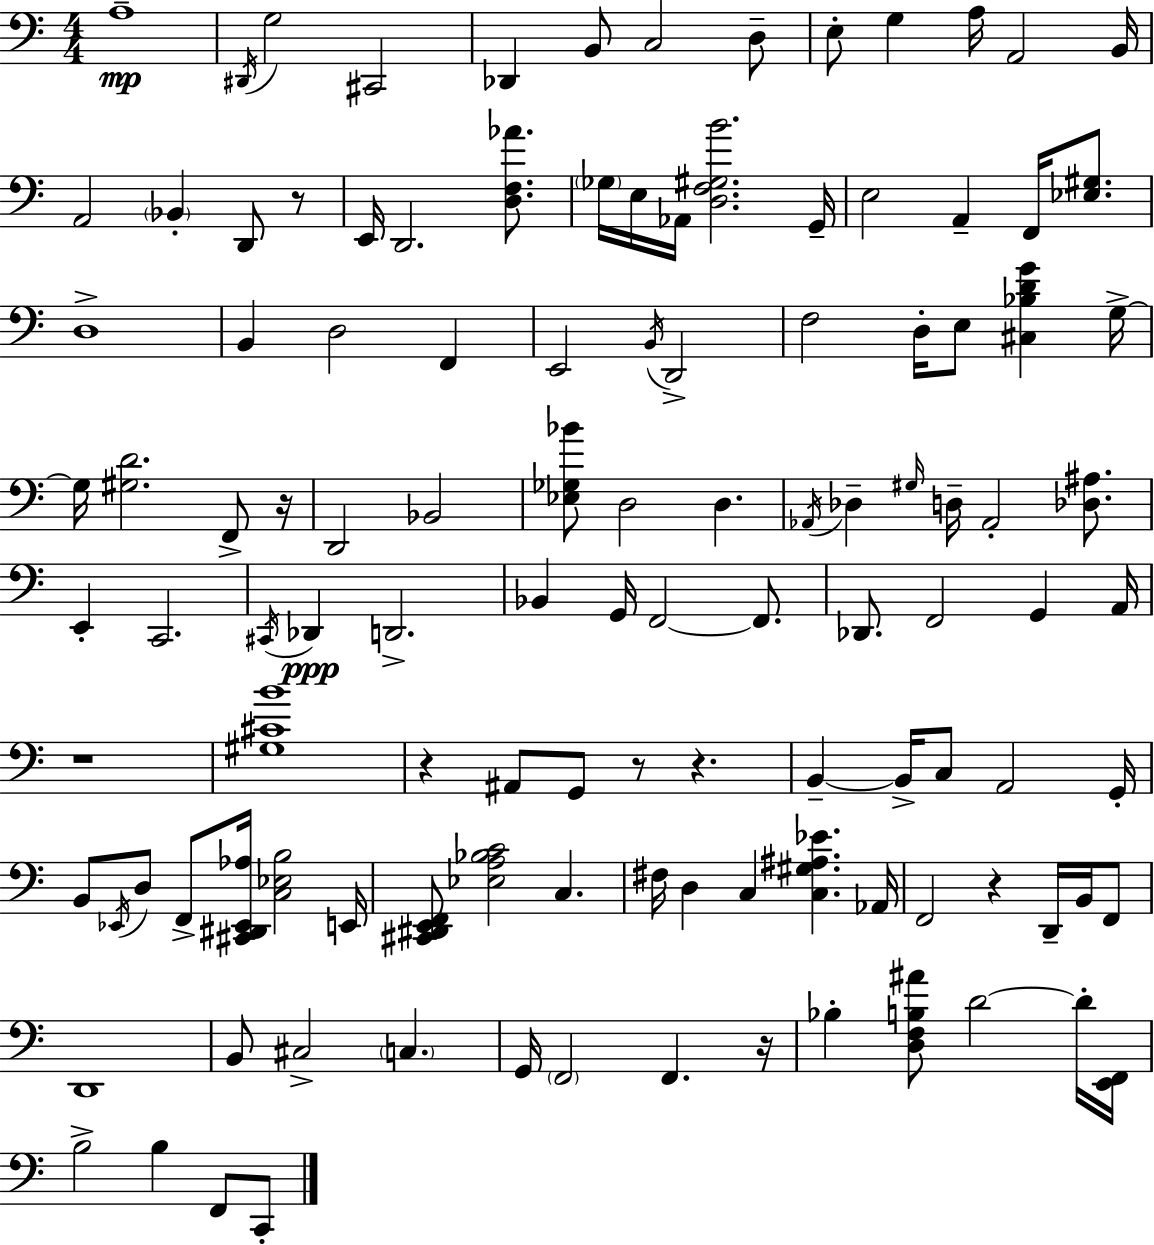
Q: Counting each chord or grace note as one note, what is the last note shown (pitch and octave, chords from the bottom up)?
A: C2